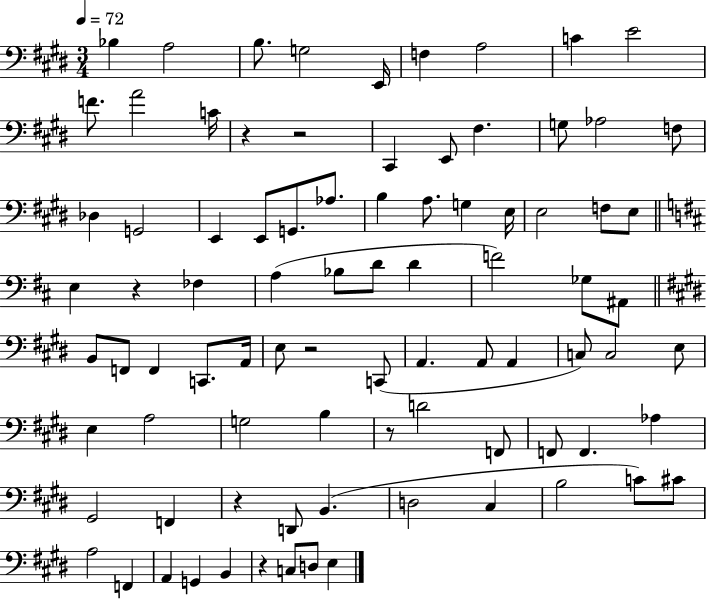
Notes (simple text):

Bb3/q A3/h B3/e. G3/h E2/s F3/q A3/h C4/q E4/h F4/e. A4/h C4/s R/q R/h C#2/q E2/e F#3/q. G3/e Ab3/h F3/e Db3/q G2/h E2/q E2/e G2/e. Ab3/e. B3/q A3/e. G3/q E3/s E3/h F3/e E3/e E3/q R/q Fb3/q A3/q Bb3/e D4/e D4/q F4/h Gb3/e A#2/e B2/e F2/e F2/q C2/e. A2/s E3/e R/h C2/e A2/q. A2/e A2/q C3/e C3/h E3/e E3/q A3/h G3/h B3/q R/e D4/h F2/e F2/e F2/q. Ab3/q G#2/h F2/q R/q D2/e B2/q. D3/h C#3/q B3/h C4/e C#4/e A3/h F2/q A2/q G2/q B2/q R/q C3/e D3/e E3/q